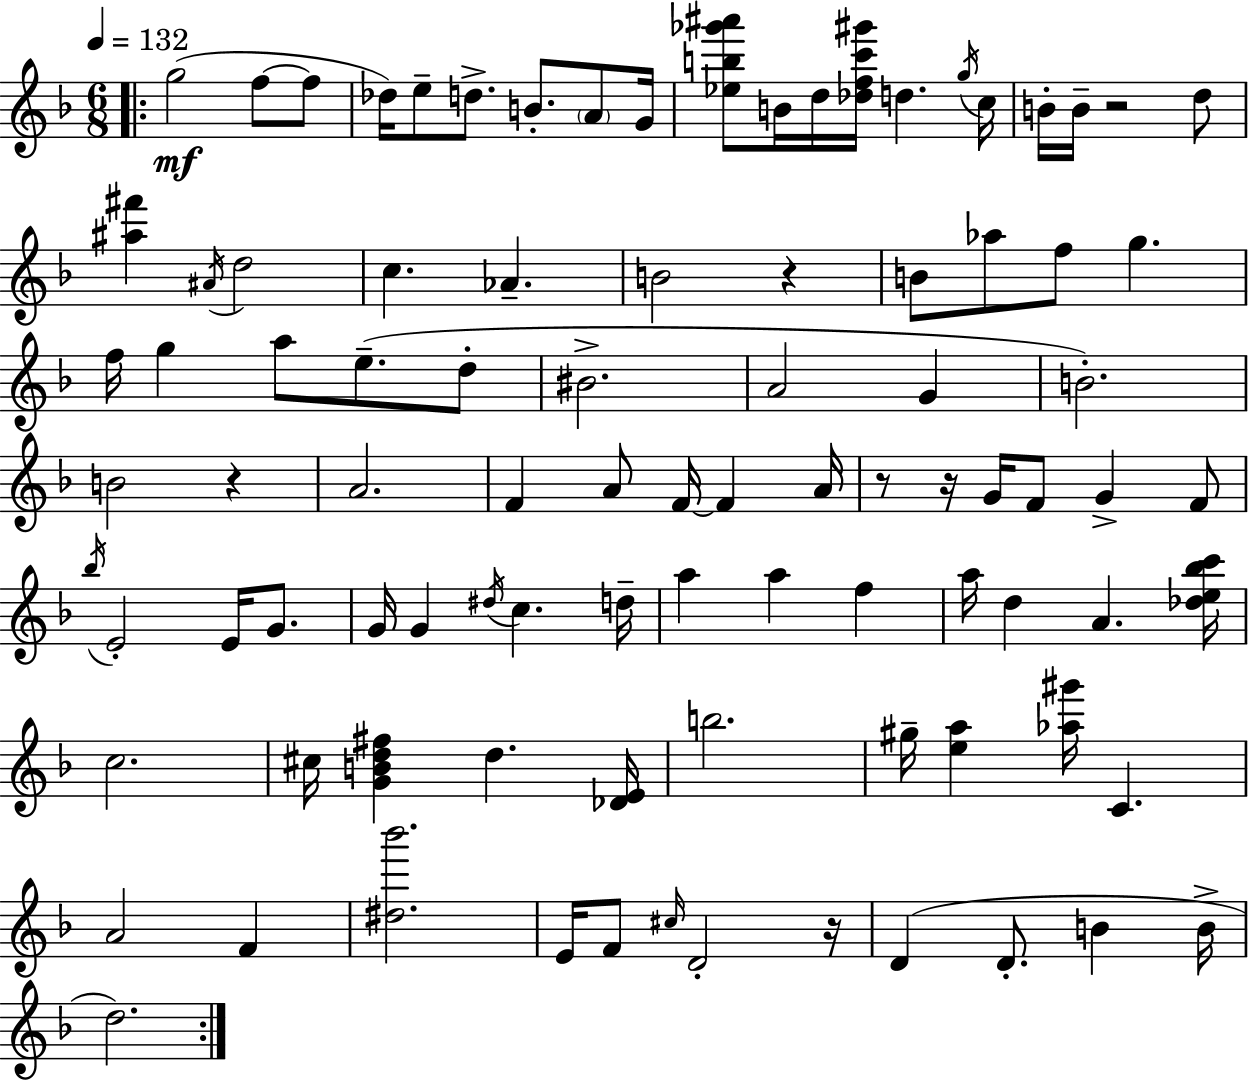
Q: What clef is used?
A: treble